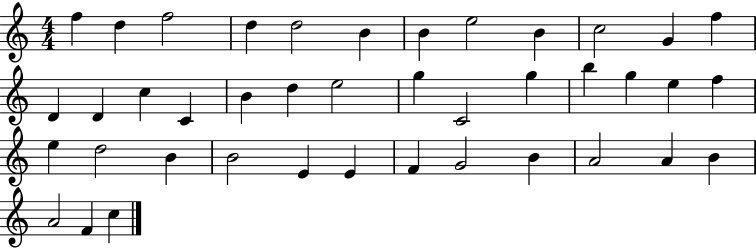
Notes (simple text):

F5/q D5/q F5/h D5/q D5/h B4/q B4/q E5/h B4/q C5/h G4/q F5/q D4/q D4/q C5/q C4/q B4/q D5/q E5/h G5/q C4/h G5/q B5/q G5/q E5/q F5/q E5/q D5/h B4/q B4/h E4/q E4/q F4/q G4/h B4/q A4/h A4/q B4/q A4/h F4/q C5/q